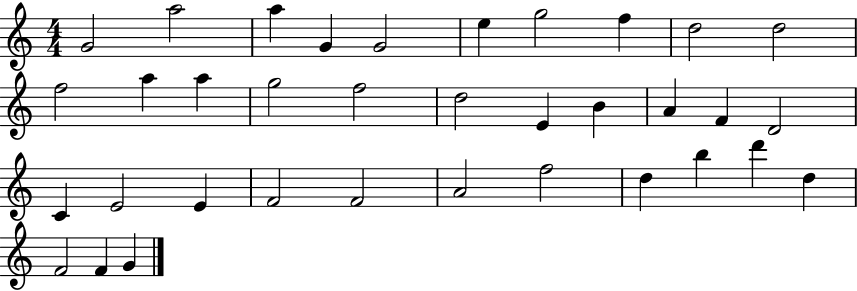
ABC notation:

X:1
T:
M:4/4
L:1/8
K:C
G4 a4 | a2 G2 G4 | e2 g4 f2 | d4 d4 |
f4 a2 a2 | g4 f4 | d4 E2 B2 | A2 F2 D4 |
C2 E4 E2 | F4 F4 | A4 f4 | d2 b2 d'2 d2 |
F4 F2 G2 |]